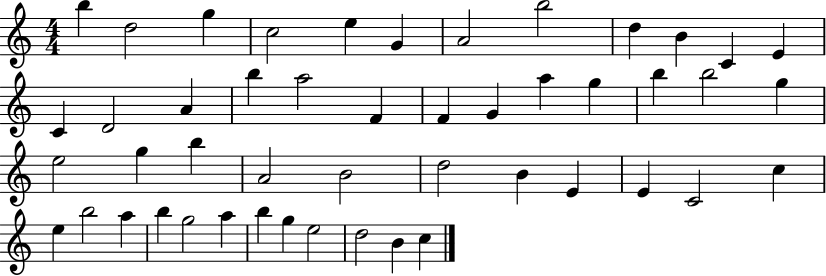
B5/q D5/h G5/q C5/h E5/q G4/q A4/h B5/h D5/q B4/q C4/q E4/q C4/q D4/h A4/q B5/q A5/h F4/q F4/q G4/q A5/q G5/q B5/q B5/h G5/q E5/h G5/q B5/q A4/h B4/h D5/h B4/q E4/q E4/q C4/h C5/q E5/q B5/h A5/q B5/q G5/h A5/q B5/q G5/q E5/h D5/h B4/q C5/q